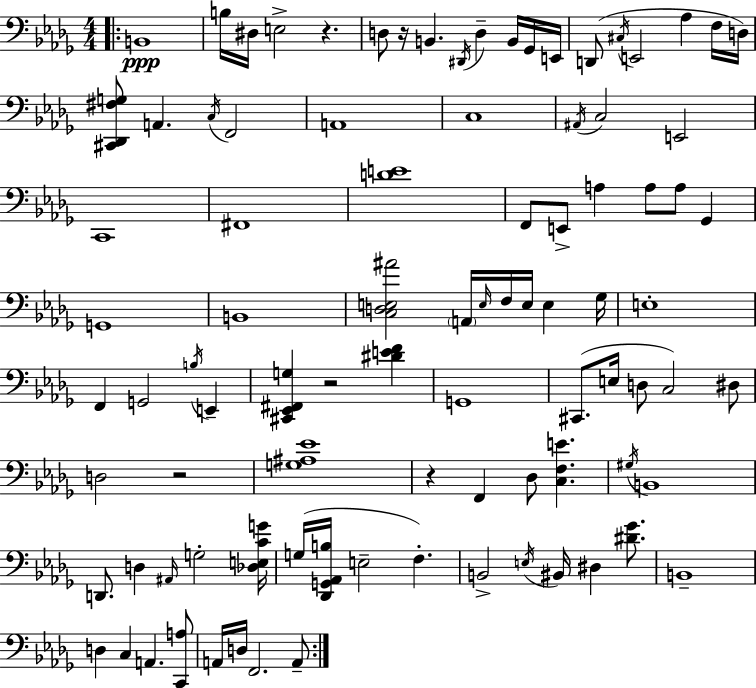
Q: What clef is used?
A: bass